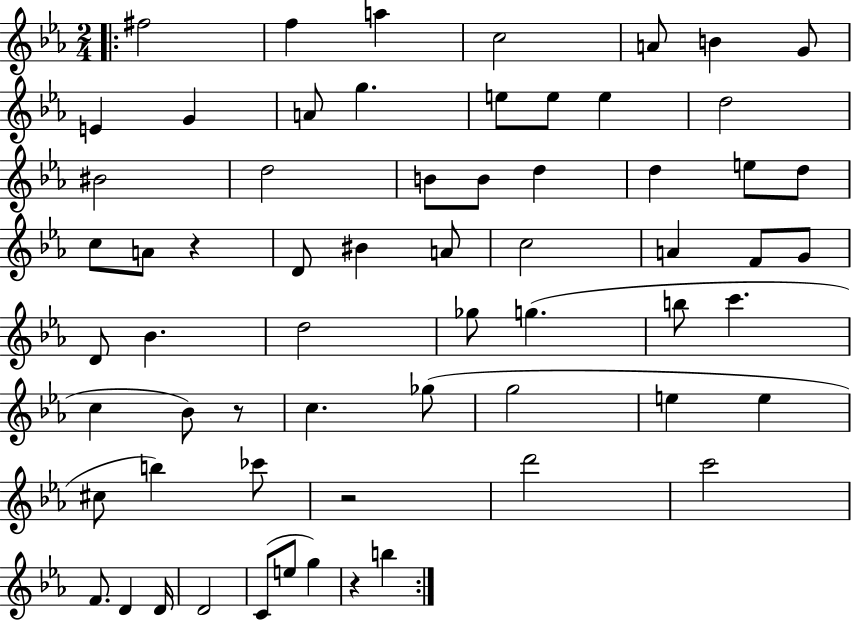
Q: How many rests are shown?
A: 4